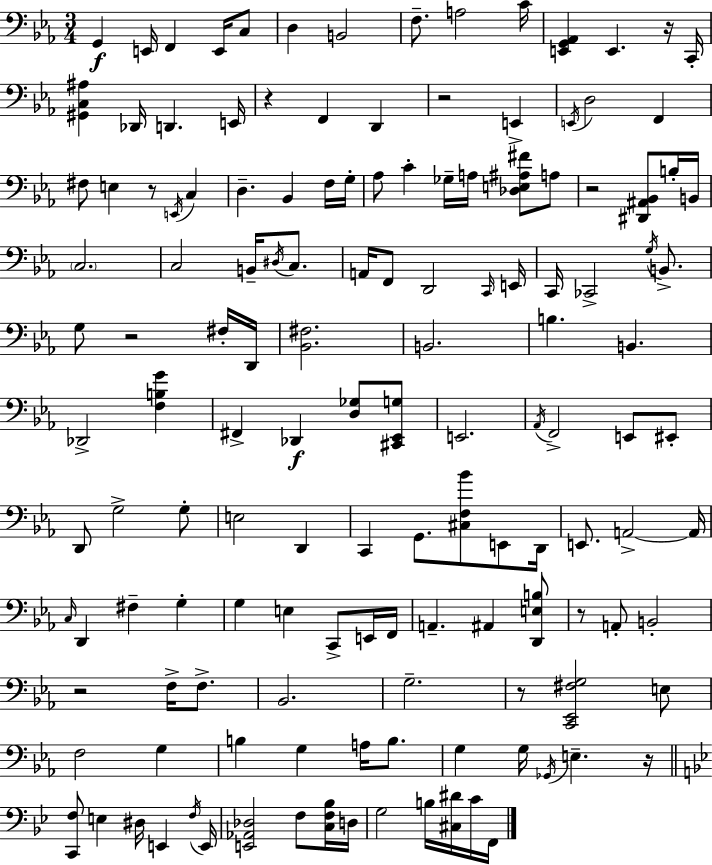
X:1
T:
M:3/4
L:1/8
K:Eb clef=bass
!f!G,,2 =E,,/2 F,,2 =E,,/2 C, | D,2 =B,,4 | !tenuto!F,3/2 =A,4 C/2 | [=E,,G,,A,,]2 =E,,3 z/2 .C,,/2 |
[^G,,C,^A,]2 _D,,/2 =D,,3 =E,,/2 | z2 F,,2 D,,2 | z4 !accent!=E,,2 | {/=E,,/2} D,4 F,,2 |
^F, =E,2 z {/=E,,/2} C,2 | !tenuto!D,3 B,,2 F,/2 .G,/2 | A, .C2 !tenuto!_G,/2 =A,/2 [_D,=E,^A,^F] =A, | z4 [^D,,^A,,B,,] .=B,/2 =B,,/2 |
C,6 | C,4 !tenuto!=B,,/2 {/^D,/2} C,3/2 | =A,,/2 F,, D,,4 {C,,/2} =E,,/2 | C,,/2 !accent!_C,,4 {/G,/2} !accent!=B,,3/2 |
G, z4 .^F,/2 D,,/2 | [B,,^F,]6 | =B,,6 | =B,3 =B,,3 |
!accent!_D,,4 [F,=B,G]2 | !accent!^F,,2 !f!_D,,2 [=D,_G,] [^C,,E,,=G,] | =E,,6 | {/A,,/2} !accent!F,,4 =E,, .^E,, |
D,, !accent!G,4 .G, | =E,4 D,,2 | C,,2 G,,3/2 [^C,F,B] =E,, D,,/2 | =E,,3/2 !accent!=A,,4- =A,,/2 |
{C,/2} D,,2 !tenuto!^F,2 .G,2 | G,2 =E,2 !accent!C,, =E,,/2 F,,/2 | !tenuto!=A,,3 ^A,,2 [D,,=E,=B,] | z .=A,, .=B,,4 |
z4 !accent!F,/2 !accent!F,3/2 | B,,6 | !tenuto!G,6 | z [C,,E,,^F,G,]4 =E, |
F,4 G,2 | =B,2 G,2 =A,/2 =B,3/2 | G,2 G,/2 {/_G,,/2} !tenuto!=E,3 z/2 ||
K:Bb clef=bass
[C,,F,] =E,2 ^D,/2 =E,,2 {/F,/2} =E,,/2 | [=E,,_A,,_D,]4 F, [C,F,B,]/2 =D,/2 | G,4 =B,/2 [^C,^D]/2 =C/2 F,,/2 |]